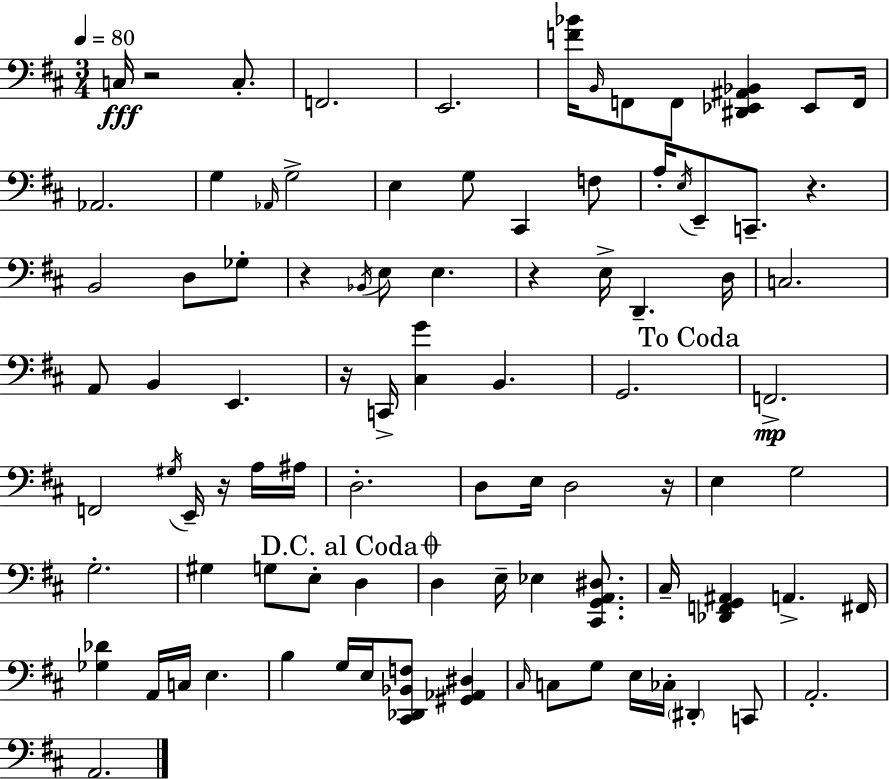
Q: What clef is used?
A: bass